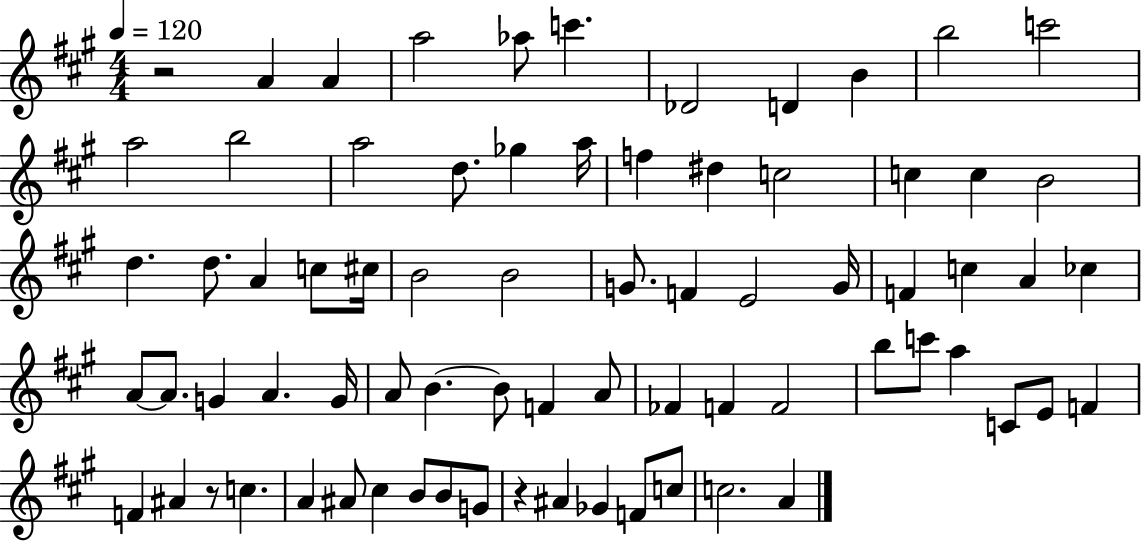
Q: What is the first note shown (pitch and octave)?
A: A4